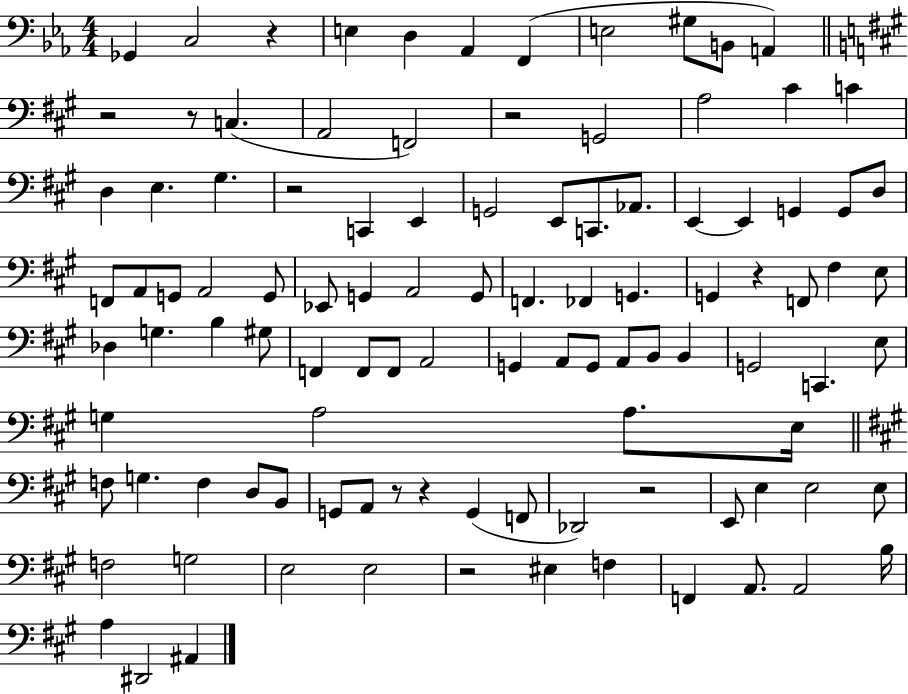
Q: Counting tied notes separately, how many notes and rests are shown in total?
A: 105